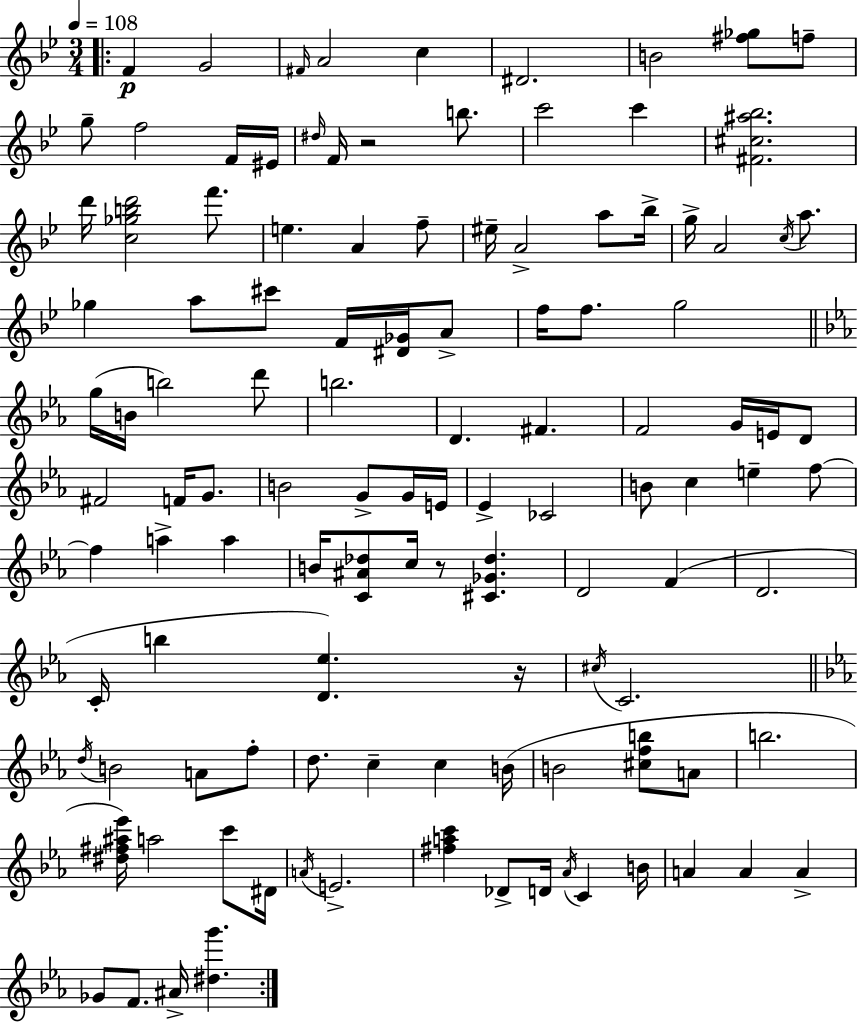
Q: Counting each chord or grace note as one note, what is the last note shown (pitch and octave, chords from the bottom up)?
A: [D#5,G6]